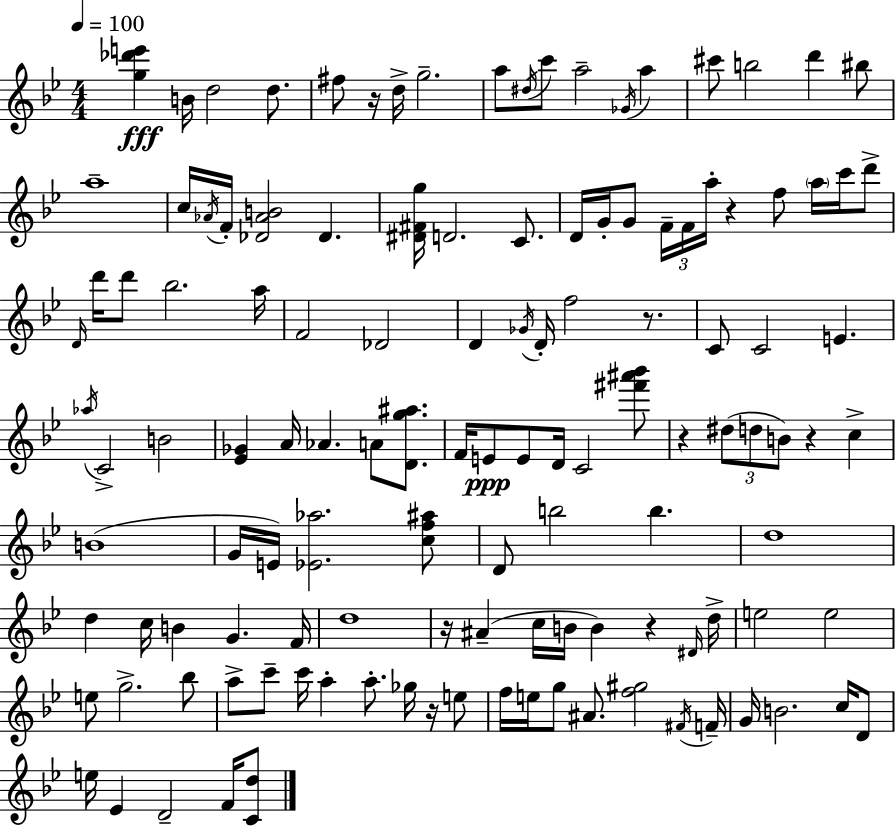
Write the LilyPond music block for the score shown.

{
  \clef treble
  \numericTimeSignature
  \time 4/4
  \key g \minor
  \tempo 4 = 100
  <g'' des''' e'''>4\fff b'16 d''2 d''8. | fis''8 r16 d''16-> g''2.-- | a''8 \acciaccatura { dis''16 } c'''8 a''2-- \acciaccatura { ges'16 } a''4 | cis'''8 b''2 d'''4 bis''8 | \break a''1-- | c''16 \acciaccatura { aes'16 } f'16-. <des' aes' b'>2 des'4. | <dis' fis' g''>16 d'2. c'8. | d'16 g'16-. g'8 \tuplet 3/2 { f'16-- f'16 a''16-. } r4 f''8 \parenthesize a''16 c'''16 d'''8-> | \break \grace { d'16 } d'''16 d'''8 bes''2. a''16 | f'2 des'2 | d'4 \acciaccatura { ges'16 } d'16-. f''2 r8. | c'8 c'2 e'4. | \break \acciaccatura { aes''16 } c'2-> b'2 | <ees' ges'>4 a'16 aes'4. a'8 <d' g'' ais''>8. | f'16 e'8\ppp e'8 d'16 c'2 <fis''' ais''' bes'''>8 | r4 \tuplet 3/2 { dis''8( d''8 b'8) } r4 c''4-> | \break b'1( | g'16 e'16) <ees' aes''>2. <c'' f'' ais''>8 | d'8 b''2 b''4. | d''1 | \break d''4 c''16 b'4 g'4. f'16 | d''1 | r16 ais'4--( c''16 b'16 b'4) r4 \grace { dis'16 } d''16-> | e''2 e''2 | \break e''8 g''2.-> bes''8 | a''8-> c'''8-- c'''16 a''4-. a''8.-. ges''16 r16 e''8 | f''16 e''16 g''8 ais'8. <f'' gis''>2 \acciaccatura { fis'16 } f'16-- | g'16 b'2. c''16 d'8 | \break e''16 ees'4 d'2-- f'16 <c' d''>8 | \bar "|."
}